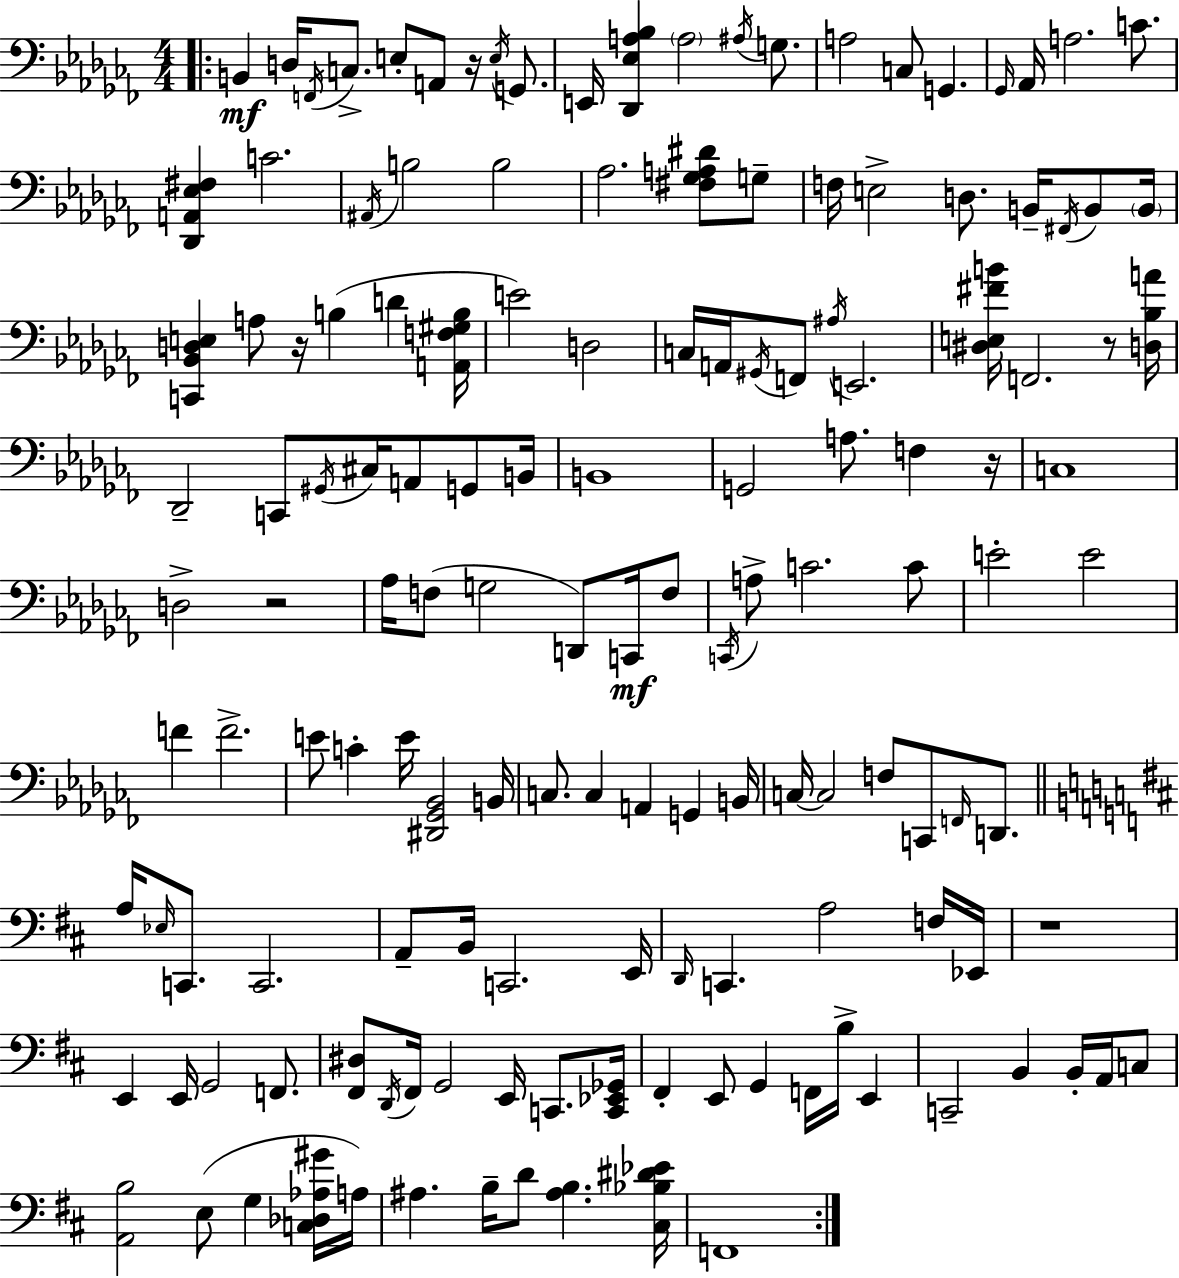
B2/q D3/s {F2/s} C3/e. E3/e A2/e R/s {E3/s} G2/e. E2/s [Db2,Eb3,A3,Bb3]/q A3/h {A#3/s} G3/e. A3/h C3/e G2/q. {Gb2/s} Ab2/s A3/h. C4/e. [Db2,A2,Eb3,F#3]/q C4/h. {A#2/s} B3/h B3/h Ab3/h. [F#3,Gb3,A3,D#4]/e G3/e F3/s E3/h D3/e. B2/s {F#2/s} B2/e B2/s [C2,Bb2,D3,E3]/q A3/e R/s B3/q D4/q [A2,F3,G#3,B3]/s E4/h D3/h C3/s A2/s {G#2/s} F2/e {A#3/s} E2/h. [D#3,E3,F#4,B4]/s F2/h. R/e [D3,Bb3,A4]/s Db2/h C2/e {G#2/s} C#3/s A2/e G2/e B2/s B2/w G2/h A3/e. F3/q R/s C3/w D3/h R/h Ab3/s F3/e G3/h D2/e C2/s F3/e {C2/s} A3/e C4/h. C4/e E4/h E4/h F4/q F4/h. E4/e C4/q E4/s [D#2,Gb2,Bb2]/h B2/s C3/e. C3/q A2/q G2/q B2/s C3/s C3/h F3/e C2/e {F2/s} D2/e. A3/s {Eb3/s} C2/e. C2/h. A2/e B2/s C2/h. E2/s {D2/s} C2/q. A3/h F3/s Eb2/s R/w E2/q E2/s G2/h F2/e. [F#2,D#3]/e {D2/s} F#2/s G2/h E2/s C2/e. [C2,Eb2,Gb2]/s F#2/q E2/e G2/q F2/s B3/s E2/q C2/h B2/q B2/s A2/s C3/e [A2,B3]/h E3/e G3/q [C3,Db3,Ab3,G#4]/s A3/s A#3/q. B3/s D4/e [A#3,B3]/q. [C#3,Bb3,D#4,Eb4]/s F2/w